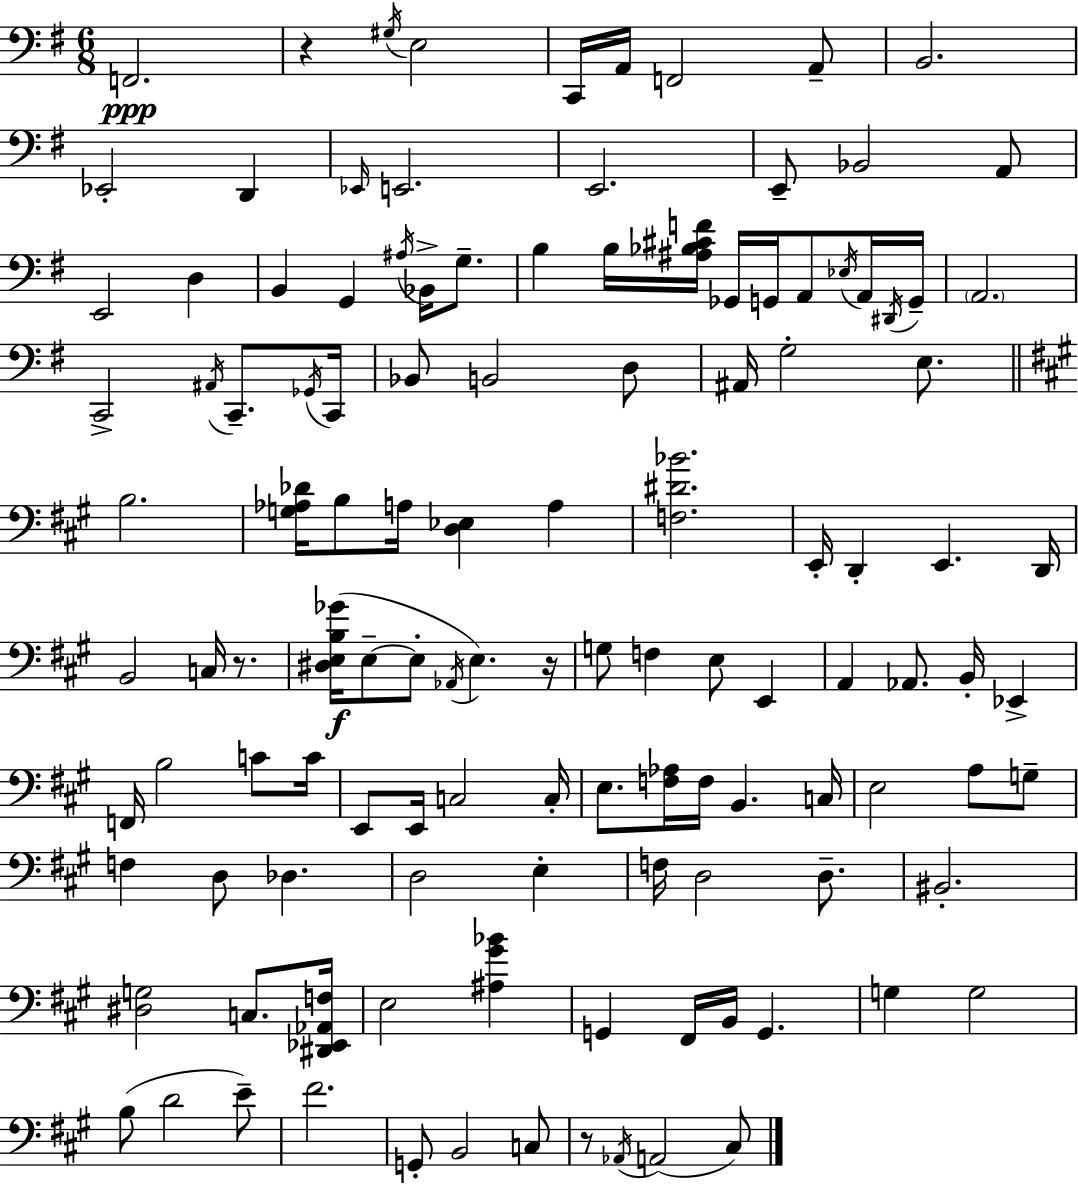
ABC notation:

X:1
T:
M:6/8
L:1/8
K:G clef=bass
!ppp!=F,,6 | z2 {/^G,/2} E,4 | C,,/2 A,,/2 =F,,4 !tenuto!A,, | B,,6 |
._E,,4 D,,2 | {_E,,/2} =E,,6 | E,,6 | !tenuto!E,, _B,,4 A,, |
E,,4 D,2 | B,,2 G,,2 {/^A,/2} !accent!_B,,/2 !tenuto!G,3/2 | B,2 B,/2 [^A,_B,^C=F]/2 _G,,/2 =G,,/2 =A,, {/_E,/2} =A,,/2 {/^D,,/2} !tenuto!=G,,/2 | A,,6 |
!accent!C,,4 {/^A,,/2} !tenuto!C,,3/2 {/_G,,/2} C,,/2 | _B,, =B,,4 D, | ^A,,/2 .G,4 E,3/2 ||
K:A clef=bass
B,6 | [=G,_A,_D]/2 B, =A,/2 [=D,_E,]2 =A,2 | [=F,^D_B]6 | .E,,/2 .D,,2 E,,3 D,,/2 |
B,,4 =C,/2 z3/2 | (!f![^D,E,B,_G]/2 !tenuto!E,- .E, {/_A,,/2} E,3) z/2 | =G, =F,2 E, E,,2 | A,,2 _A,,3/2 .B,,/2 !accent!_E,,2 |
=F,,/2 B,4 =C =C/2 | E,, E,,/2 =C,4 .=C,/2 | E,3/2 [=F,_A,]/2 =F,/2 B,,3 =C,/2 | E,4 A, !tenuto!=G, |
=F,2 D, _D,3 | D,4 .E,2 | =F,/2 D,4 !tenuto!D,3/2 | .^B,,6 |
[^D,=G,]4 =C,3/2 [^D,,_E,,_A,,=F,]/2 | E,4 [^A,G_B]2 | =G,,2 F,,/2 B,,/2 =G,,3 | =G,2 =G,4 |
(B, D4 !tenuto!E) | F6 | .=G,, B,,4 =C, | z {/_A,,/2} (=A,,4 C,) |]